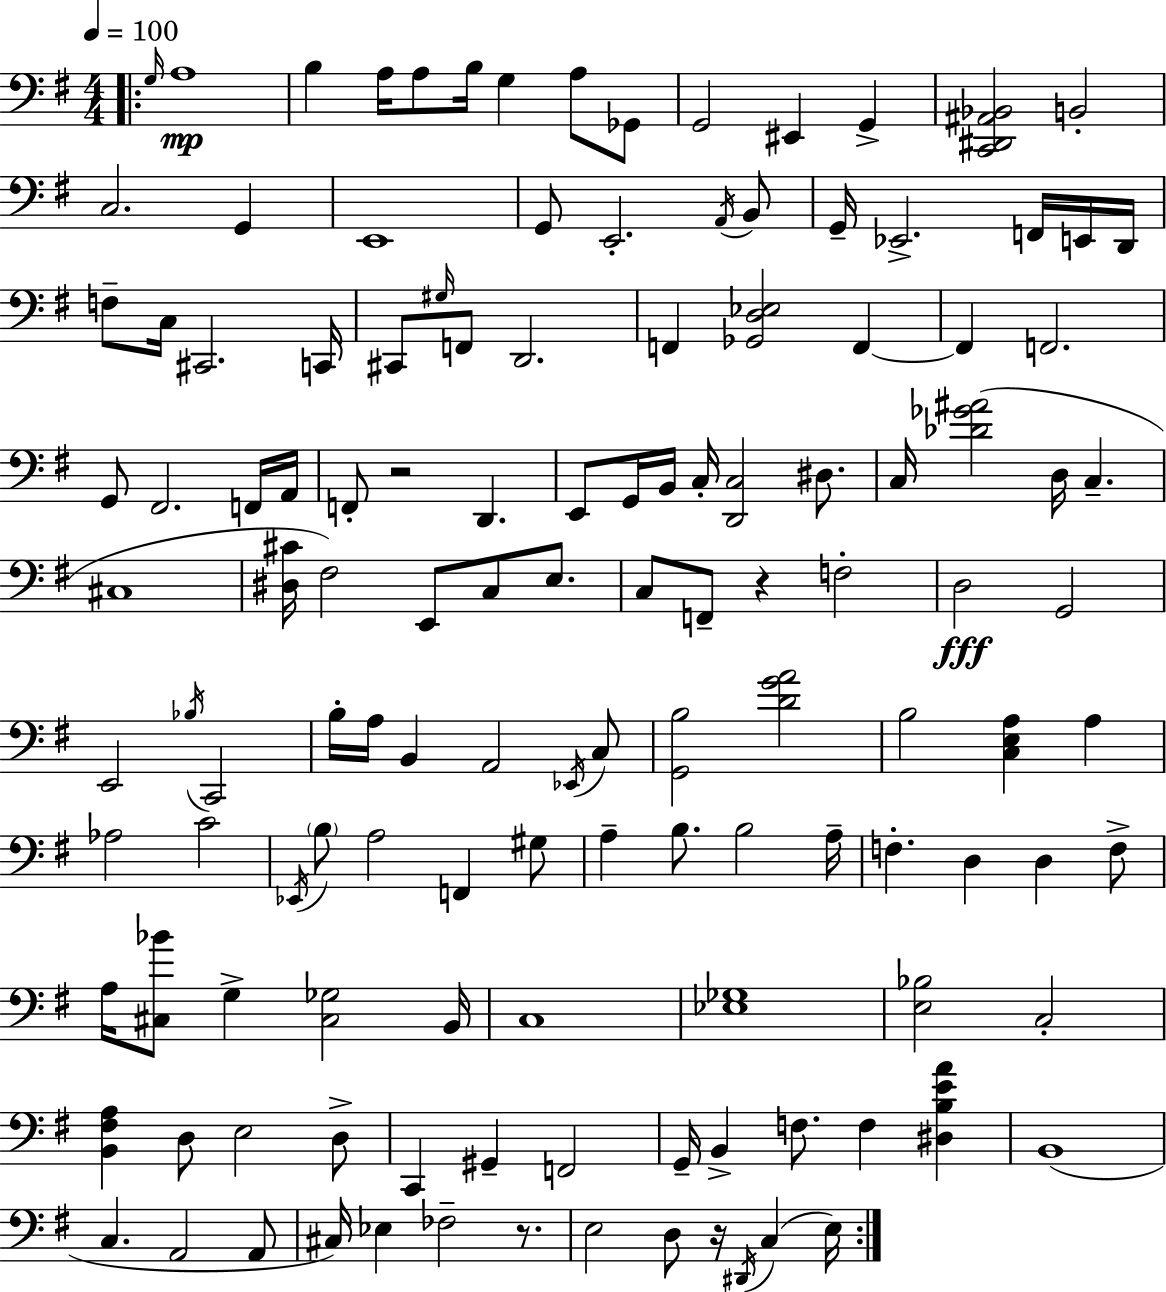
{G3/s} A3/w B3/q A3/s A3/e B3/s G3/q A3/e Gb2/e G2/h E#2/q G2/q [C2,D#2,A#2,Bb2]/h B2/h C3/h. G2/q E2/w G2/e E2/h. {A2/s} B2/e G2/s Eb2/h. F2/s E2/s D2/s F3/e C3/s C#2/h. C2/s C#2/e {G#3/s} F2/e D2/h. F2/q [Gb2,D3,Eb3]/h F2/q F2/q F2/h. G2/e F#2/h. F2/s A2/s F2/e R/h D2/q. E2/e G2/s B2/s C3/s [D2,C3]/h D#3/e. C3/s [Db4,Gb4,A#4]/h D3/s C3/q. C#3/w [D#3,C#4]/s F#3/h E2/e C3/e E3/e. C3/e F2/e R/q F3/h D3/h G2/h E2/h {Bb3/s} C2/h B3/s A3/s B2/q A2/h {Eb2/s} C3/e [G2,B3]/h [D4,G4,A4]/h B3/h [C3,E3,A3]/q A3/q Ab3/h C4/h {Eb2/s} B3/e A3/h F2/q G#3/e A3/q B3/e. B3/h A3/s F3/q. D3/q D3/q F3/e A3/s [C#3,Bb4]/e G3/q [C#3,Gb3]/h B2/s C3/w [Eb3,Gb3]/w [E3,Bb3]/h C3/h [B2,F#3,A3]/q D3/e E3/h D3/e C2/q G#2/q F2/h G2/s B2/q F3/e. F3/q [D#3,B3,E4,A4]/q B2/w C3/q. A2/h A2/e C#3/s Eb3/q Fb3/h R/e. E3/h D3/e R/s {D#2/s} C3/q E3/s